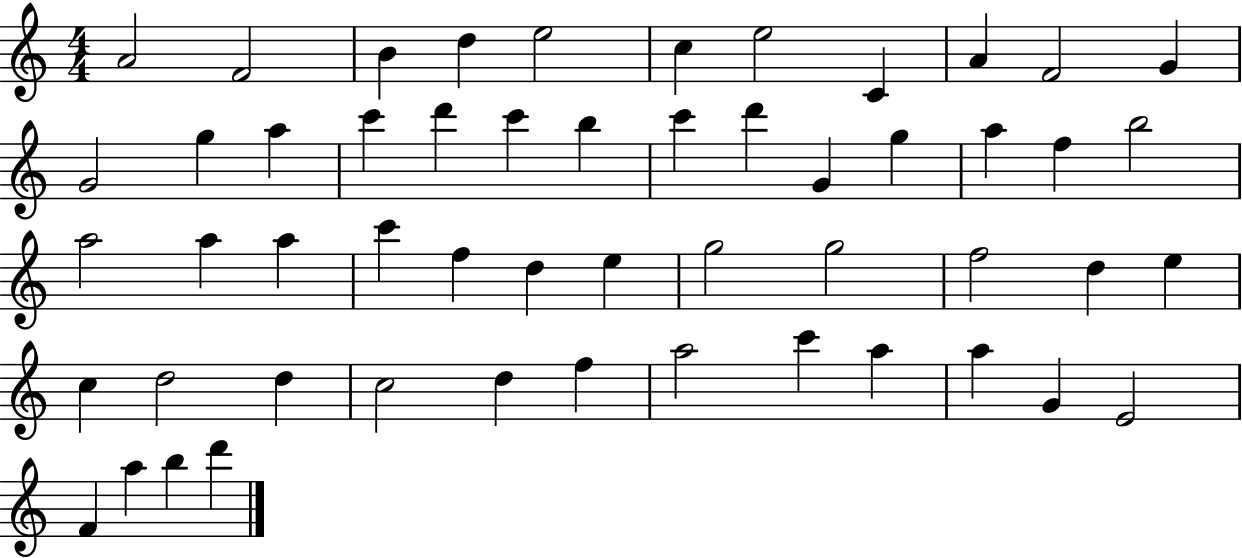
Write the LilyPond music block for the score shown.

{
  \clef treble
  \numericTimeSignature
  \time 4/4
  \key c \major
  a'2 f'2 | b'4 d''4 e''2 | c''4 e''2 c'4 | a'4 f'2 g'4 | \break g'2 g''4 a''4 | c'''4 d'''4 c'''4 b''4 | c'''4 d'''4 g'4 g''4 | a''4 f''4 b''2 | \break a''2 a''4 a''4 | c'''4 f''4 d''4 e''4 | g''2 g''2 | f''2 d''4 e''4 | \break c''4 d''2 d''4 | c''2 d''4 f''4 | a''2 c'''4 a''4 | a''4 g'4 e'2 | \break f'4 a''4 b''4 d'''4 | \bar "|."
}